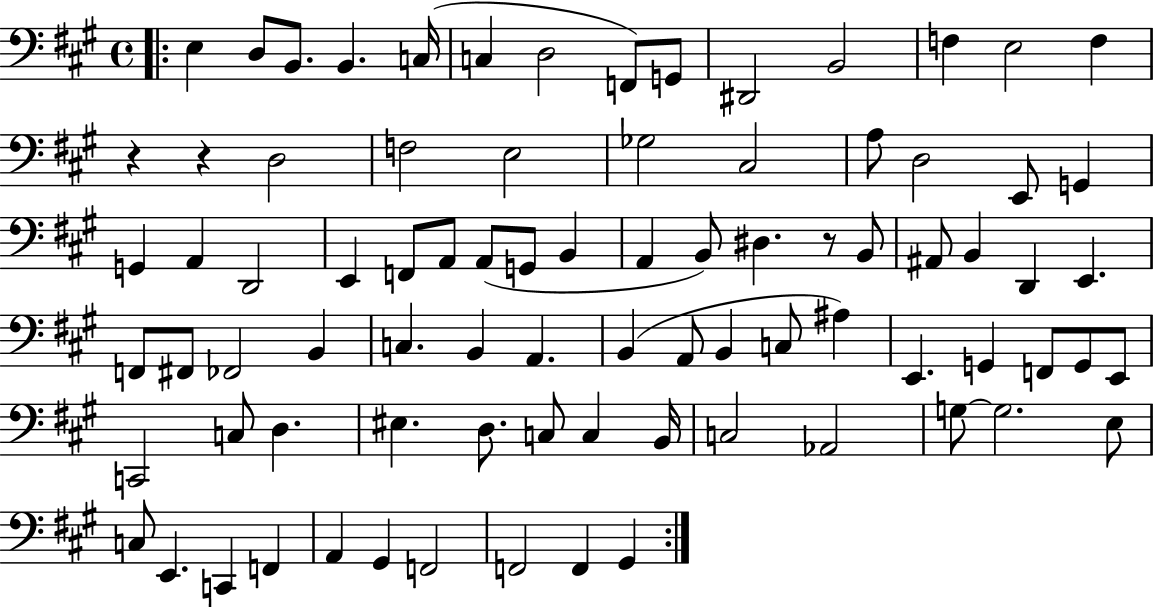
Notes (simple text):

E3/q D3/e B2/e. B2/q. C3/s C3/q D3/h F2/e G2/e D#2/h B2/h F3/q E3/h F3/q R/q R/q D3/h F3/h E3/h Gb3/h C#3/h A3/e D3/h E2/e G2/q G2/q A2/q D2/h E2/q F2/e A2/e A2/e G2/e B2/q A2/q B2/e D#3/q. R/e B2/e A#2/e B2/q D2/q E2/q. F2/e F#2/e Fb2/h B2/q C3/q. B2/q A2/q. B2/q A2/e B2/q C3/e A#3/q E2/q. G2/q F2/e G2/e E2/e C2/h C3/e D3/q. E#3/q. D3/e. C3/e C3/q B2/s C3/h Ab2/h G3/e G3/h. E3/e C3/e E2/q. C2/q F2/q A2/q G#2/q F2/h F2/h F2/q G#2/q